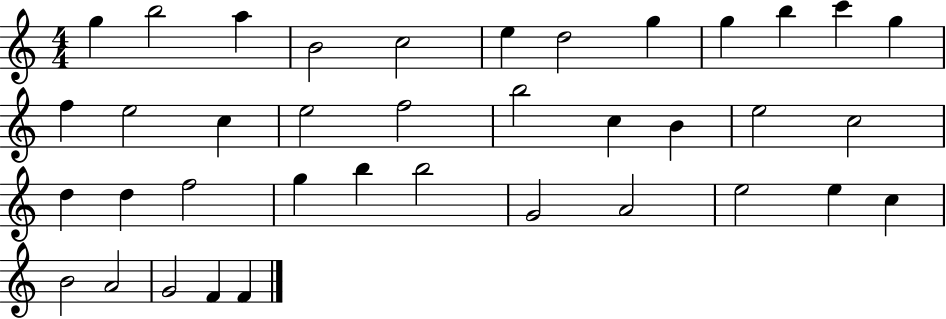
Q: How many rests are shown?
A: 0